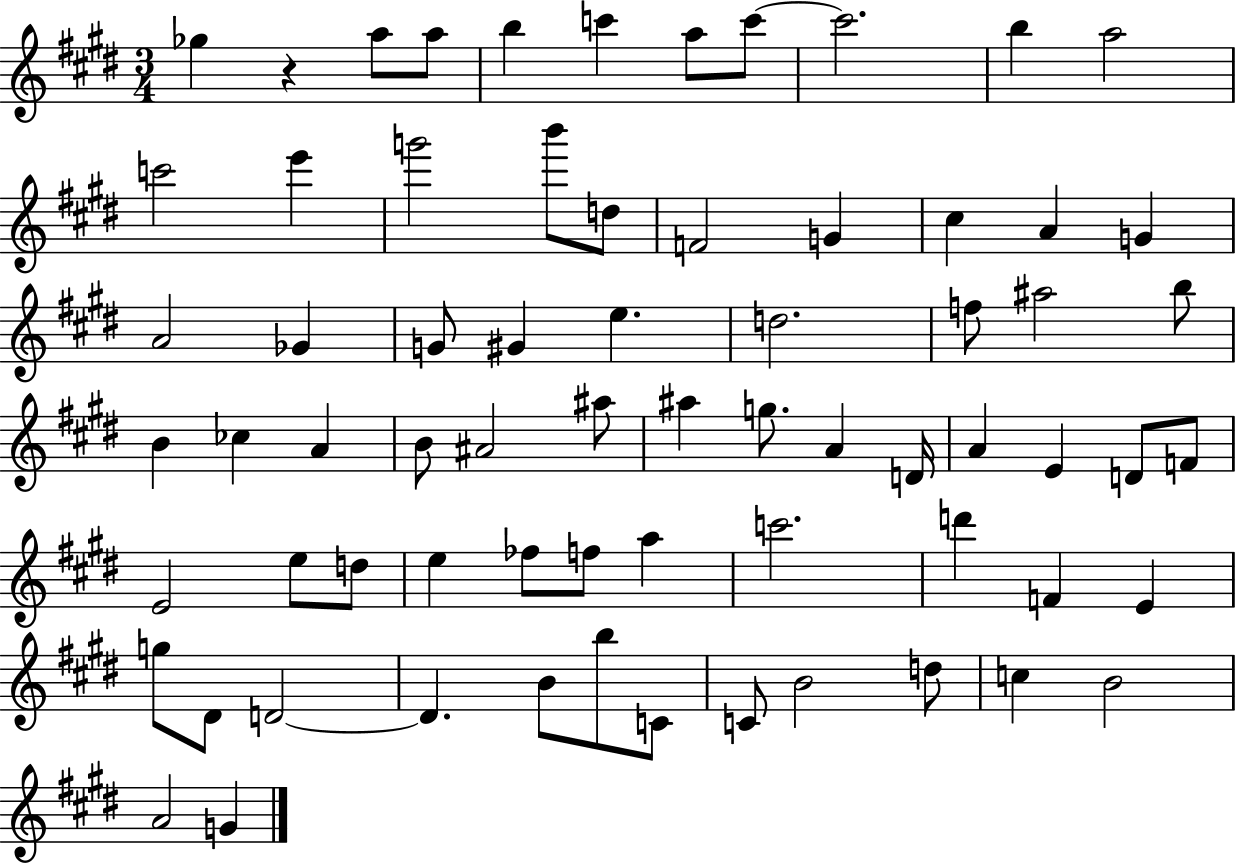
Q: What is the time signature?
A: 3/4